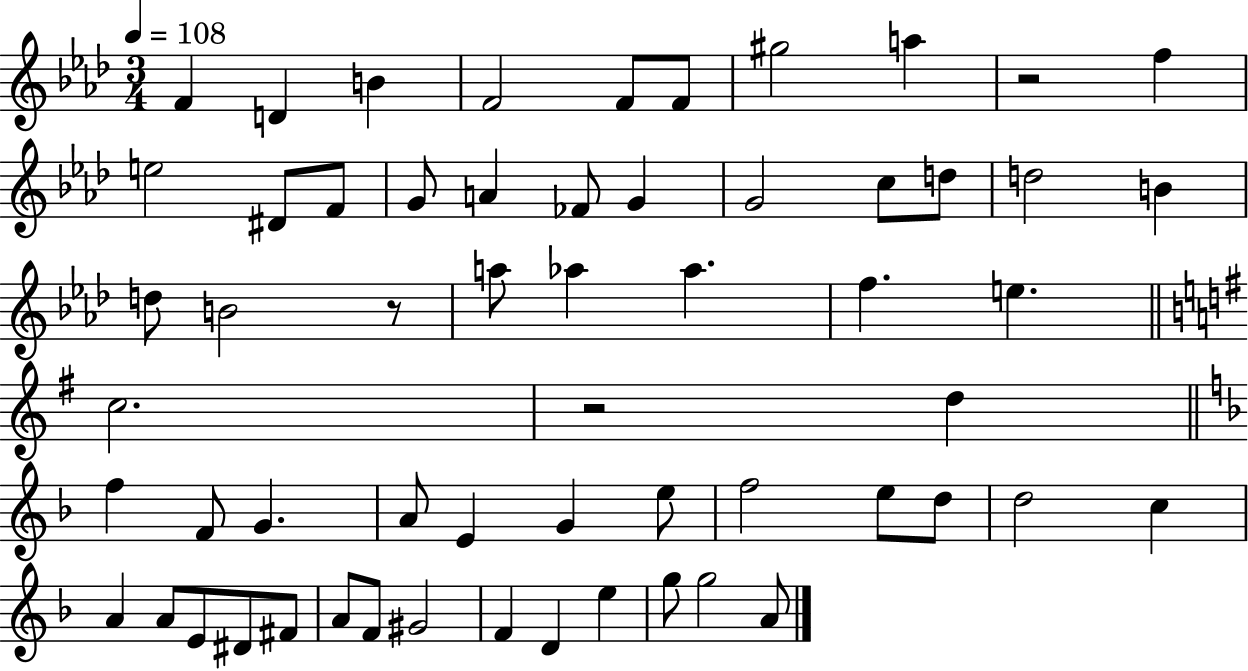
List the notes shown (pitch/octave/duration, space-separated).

F4/q D4/q B4/q F4/h F4/e F4/e G#5/h A5/q R/h F5/q E5/h D#4/e F4/e G4/e A4/q Fb4/e G4/q G4/h C5/e D5/e D5/h B4/q D5/e B4/h R/e A5/e Ab5/q Ab5/q. F5/q. E5/q. C5/h. R/h D5/q F5/q F4/e G4/q. A4/e E4/q G4/q E5/e F5/h E5/e D5/e D5/h C5/q A4/q A4/e E4/e D#4/e F#4/e A4/e F4/e G#4/h F4/q D4/q E5/q G5/e G5/h A4/e